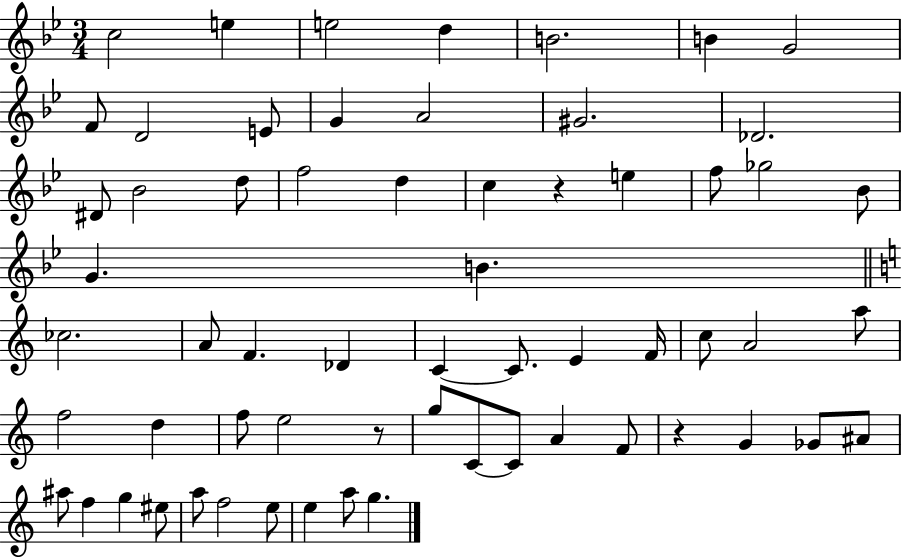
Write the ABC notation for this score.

X:1
T:
M:3/4
L:1/8
K:Bb
c4 =e2 | =e4 d2 | =B6 | =B2 G4 |
F D4 =E | G2 A4 | ^G6 | _D6 |
^D B4 =d | f4 d2 | c2 z2 =e2 | f _g4 B |
G3 =B3 ||
K:C
_c6 | A F3 _D2 | C2- C3/2 E2 F/2 | c A4 a |
f4 d2 | f e4 z | g C- C A2 F | z2 G2 _G ^A |
^a f2 g2 ^e | a f4 e | e2 a g3 |]